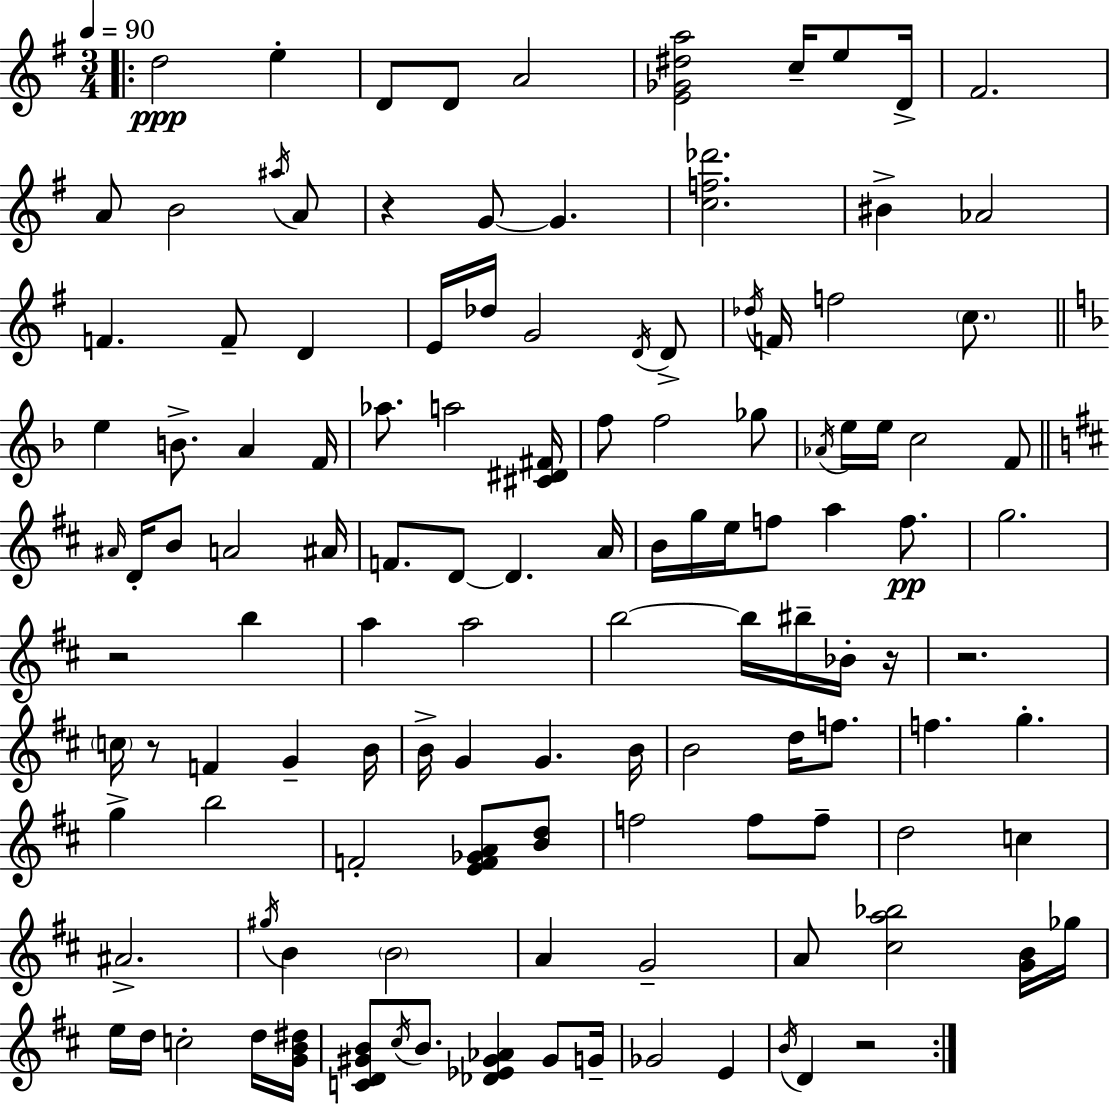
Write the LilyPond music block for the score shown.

{
  \clef treble
  \numericTimeSignature
  \time 3/4
  \key g \major
  \tempo 4 = 90
  \repeat volta 2 { \bar ".|:" d''2\ppp e''4-. | d'8 d'8 a'2 | <e' ges' dis'' a''>2 c''16-- e''8 d'16-> | fis'2. | \break a'8 b'2 \acciaccatura { ais''16 } a'8 | r4 g'8~ g'4. | <c'' f'' des'''>2. | bis'4-> aes'2 | \break f'4. f'8-- d'4 | e'16 des''16 g'2 \acciaccatura { d'16 } d'8-> | \acciaccatura { des''16 } f'16 f''2 \parenthesize c''8. | \bar "||" \break \key f \major e''4 b'8.-> a'4 f'16 | aes''8. a''2 <cis' dis' fis'>16 | f''8 f''2 ges''8 | \acciaccatura { aes'16 } e''16 e''16 c''2 f'8 | \break \bar "||" \break \key d \major \grace { ais'16 } d'16-. b'8 a'2 ais'16 | f'8. d'8~ d'4. a'16 | b'16 g''16 e''16 f''8 a''4 f''8.\pp | g''2. | \break r2 b''4 | a''4 a''2 | b''2~ b''16 bis''16-- bes'16-. r16 | r2. | \break \parenthesize c''16 r8 f'4 g'4-- b'16 | b'16-> g'4 g'4. b'16 | b'2 d''16 f''8. | f''4. g''4.-. | \break g''4-> b''2 | f'2-. <e' f' ges' a'>8 <b' d''>8 | f''2 f''8 f''8-- | d''2 c''4 | \break ais'2.-> | \acciaccatura { gis''16 } b'4 \parenthesize b'2 | a'4 g'2-- | a'8 <cis'' a'' bes''>2 <g' b'>16 ges''16 | \break e''16 d''16 c''2-. d''16 <g' b' dis''>16 | <c' d' gis' b'>8 \acciaccatura { cis''16 } b'8. <des' ees' gis' aes'>4 gis'8 g'16-- | ges'2 e'4 | \acciaccatura { b'16 } d'4 r2 | \break }
}